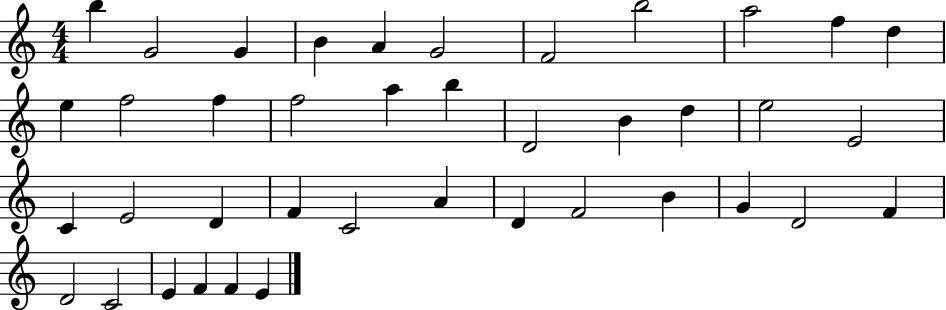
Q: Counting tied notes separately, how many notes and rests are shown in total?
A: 40